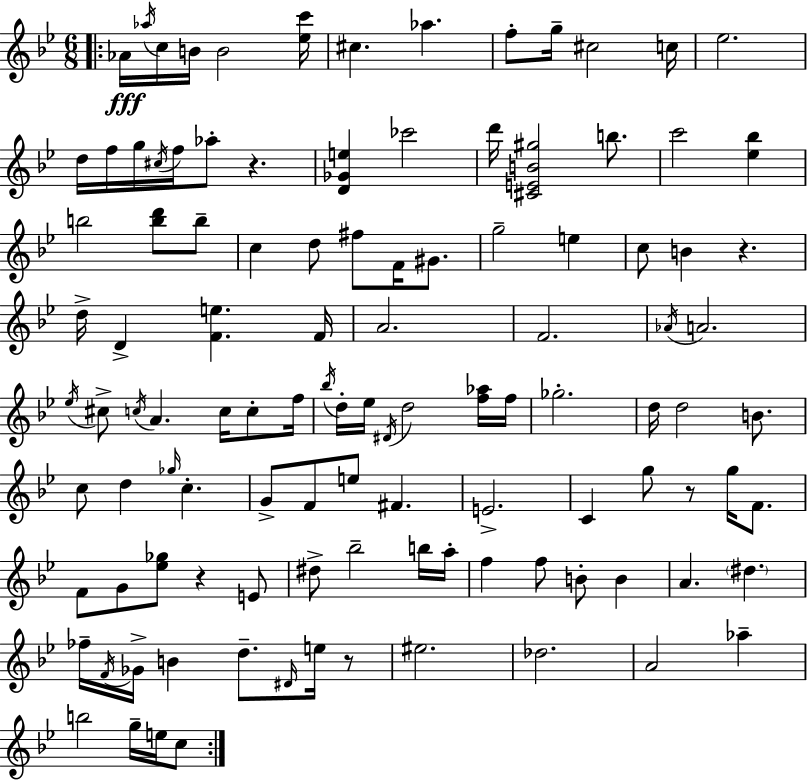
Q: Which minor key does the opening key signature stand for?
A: G minor